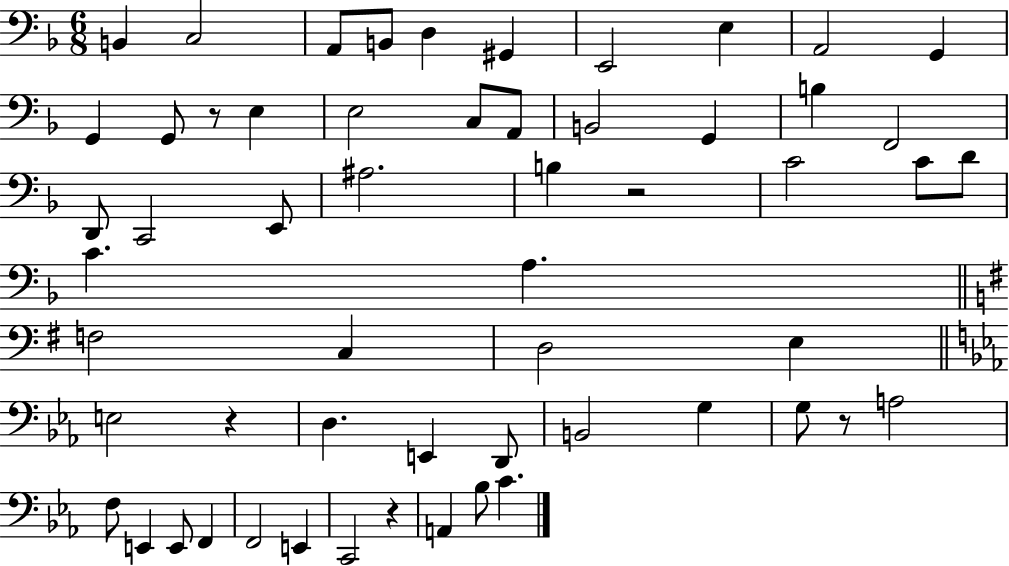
{
  \clef bass
  \numericTimeSignature
  \time 6/8
  \key f \major
  b,4 c2 | a,8 b,8 d4 gis,4 | e,2 e4 | a,2 g,4 | \break g,4 g,8 r8 e4 | e2 c8 a,8 | b,2 g,4 | b4 f,2 | \break d,8 c,2 e,8 | ais2. | b4 r2 | c'2 c'8 d'8 | \break c'4. a4. | \bar "||" \break \key g \major f2 c4 | d2 e4 | \bar "||" \break \key ees \major e2 r4 | d4. e,4 d,8 | b,2 g4 | g8 r8 a2 | \break f8 e,4 e,8 f,4 | f,2 e,4 | c,2 r4 | a,4 bes8 c'4. | \break \bar "|."
}